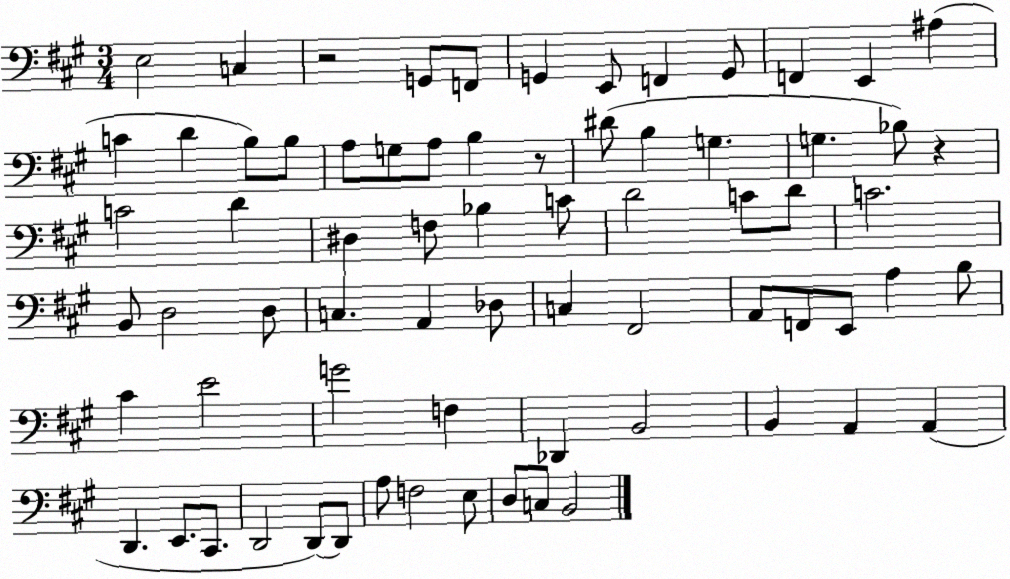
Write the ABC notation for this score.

X:1
T:
M:3/4
L:1/8
K:A clef=bass
E,4 =C,2 | z4 =G,, =F,, | =G,,2 E,, =F,,2 =G,, | =F,,2 E,,2 (^A,2 |
=C2 D2 B,) B, | A, =G, A, B,2 z | (^D B,2 =G,3 | =G,3 _B,) z2 |
=C4 D2 | ^D,2 =F, _B,2 =C | D4 =C D | =C6 |
B,, D,4 D, | =C,3 A,,2 _D, | =C,2 F,,4 | A,, =F,, E,, A,2 B, |
C2 E4 | =G4 =F,2 | _D,,2 B,,4 | B,,2 A,,2 (A,,2 |
D,,3 E,,3/2 C,,3/2 | D,,4 D,,-) D,, | A, =F,4 E, | D, =C, B,,4 |]